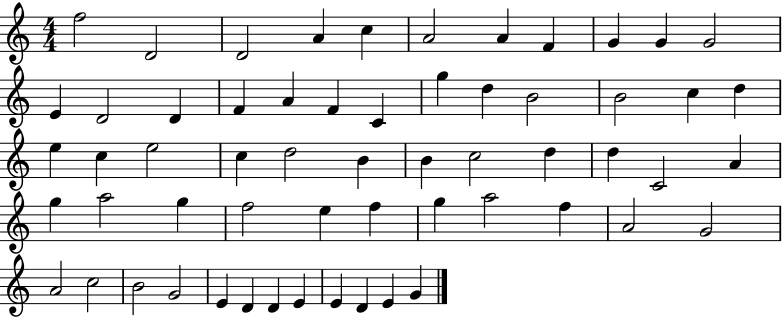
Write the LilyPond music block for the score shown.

{
  \clef treble
  \numericTimeSignature
  \time 4/4
  \key c \major
  f''2 d'2 | d'2 a'4 c''4 | a'2 a'4 f'4 | g'4 g'4 g'2 | \break e'4 d'2 d'4 | f'4 a'4 f'4 c'4 | g''4 d''4 b'2 | b'2 c''4 d''4 | \break e''4 c''4 e''2 | c''4 d''2 b'4 | b'4 c''2 d''4 | d''4 c'2 a'4 | \break g''4 a''2 g''4 | f''2 e''4 f''4 | g''4 a''2 f''4 | a'2 g'2 | \break a'2 c''2 | b'2 g'2 | e'4 d'4 d'4 e'4 | e'4 d'4 e'4 g'4 | \break \bar "|."
}